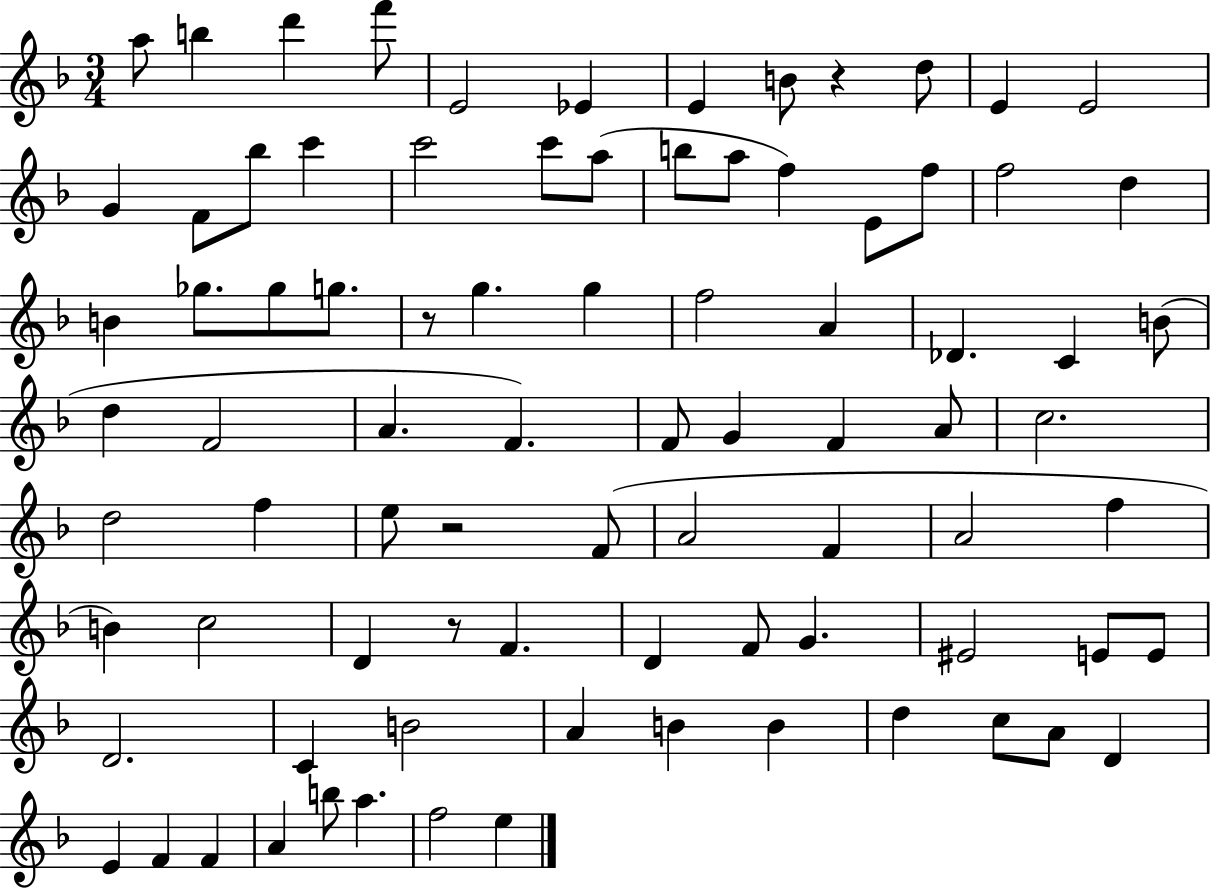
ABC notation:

X:1
T:
M:3/4
L:1/8
K:F
a =b2 d'2 f' | E4 _E2 | E2 =B z2 d | E2 E4 |
G2 F b c'2 | c'4 c' (a | =b a f2) E f | f4 d2 |
=B2 _g3/2 _g =g3/2 | z g3 g2 | f4 A2 | _D3 C2 (=B |
d2 F4 | A3 F3) | F G2 F2 A | c6 |
d4 f2 | e z4 (F | A4 F2 | A4 f2 |
=B2) c4 | D2 z F3 | D2 F G3 | ^E4 =E =E |
D6 | C2 =B4 | A2 =B2 =B2 | d2 c A D2 |
E2 F2 F2 | A2 =b a3 | f4 e2 |]